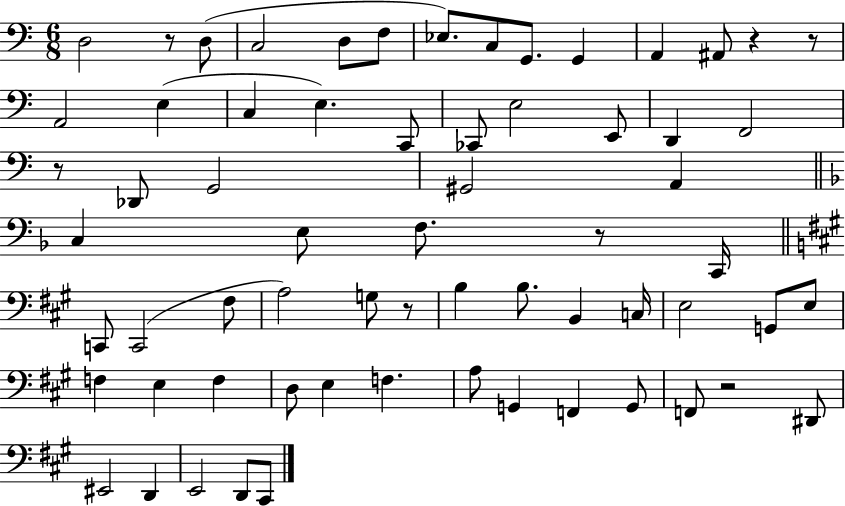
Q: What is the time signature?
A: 6/8